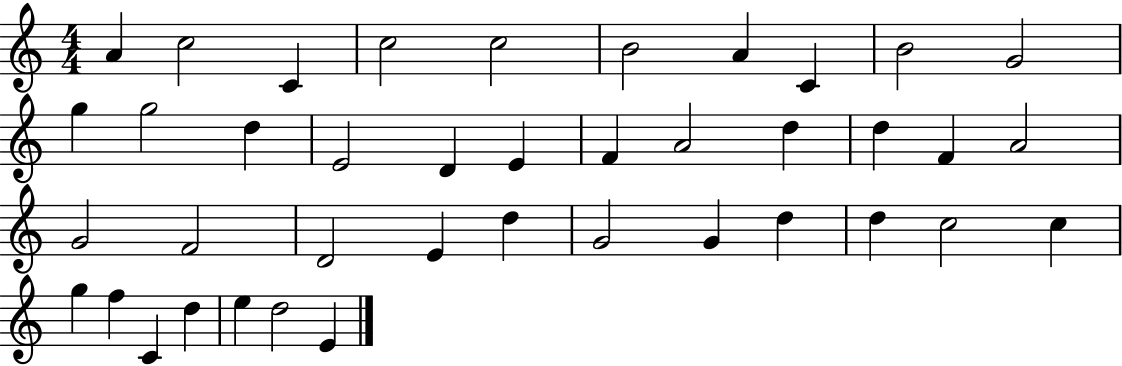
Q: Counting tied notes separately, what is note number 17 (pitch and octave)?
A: F4